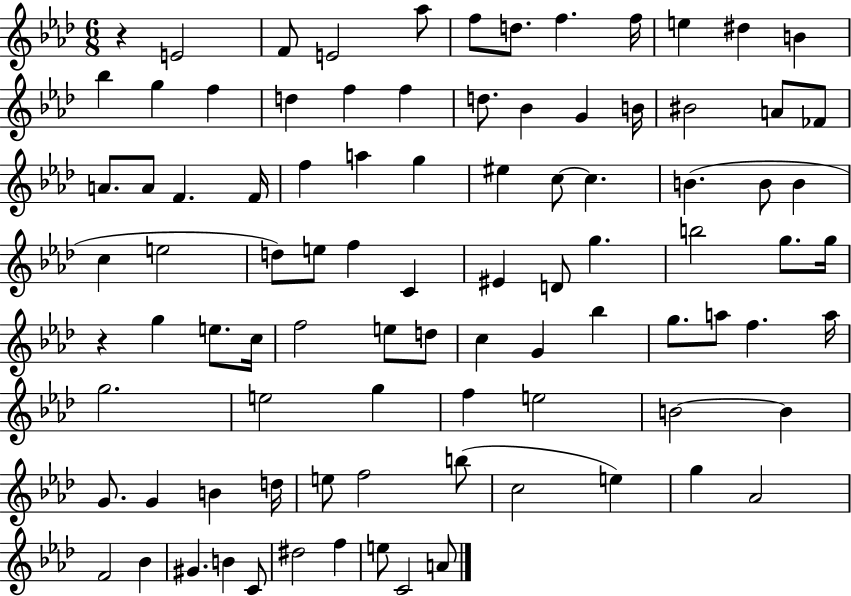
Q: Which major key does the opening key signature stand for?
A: Ab major